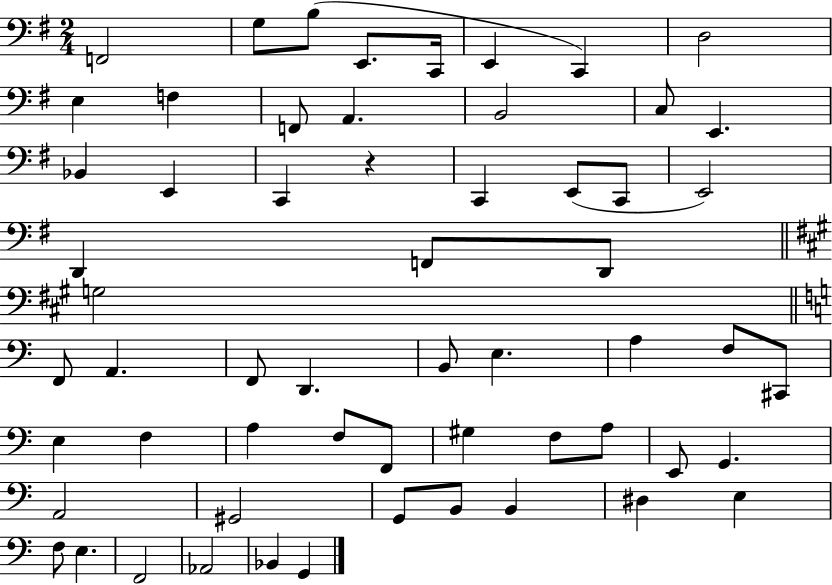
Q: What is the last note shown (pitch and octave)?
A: G2